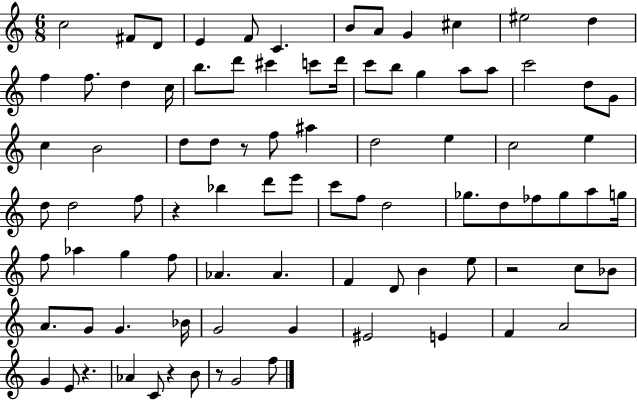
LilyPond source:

{
  \clef treble
  \numericTimeSignature
  \time 6/8
  \key c \major
  c''2 fis'8 d'8 | e'4 f'8 c'4. | b'8 a'8 g'4 cis''4 | eis''2 d''4 | \break f''4 f''8. d''4 c''16 | b''8. d'''8 cis'''4 c'''8 d'''16 | c'''8 b''8 g''4 a''8 a''8 | c'''2 d''8 g'8 | \break c''4 b'2 | d''8 d''8 r8 f''8 ais''4 | d''2 e''4 | c''2 e''4 | \break d''8 d''2 f''8 | r4 bes''4 d'''8 e'''8 | c'''8 f''8 d''2 | ges''8. d''8 fes''8 ges''8 a''8 g''16 | \break f''8 aes''4 g''4 f''8 | aes'4. aes'4. | f'4 d'8 b'4 e''8 | r2 c''8 bes'8 | \break a'8. g'8 g'4. bes'16 | g'2 g'4 | eis'2 e'4 | f'4 a'2 | \break g'4 e'8 r4. | aes'4 c'8 r4 b'8 | r8 g'2 f''8 | \bar "|."
}